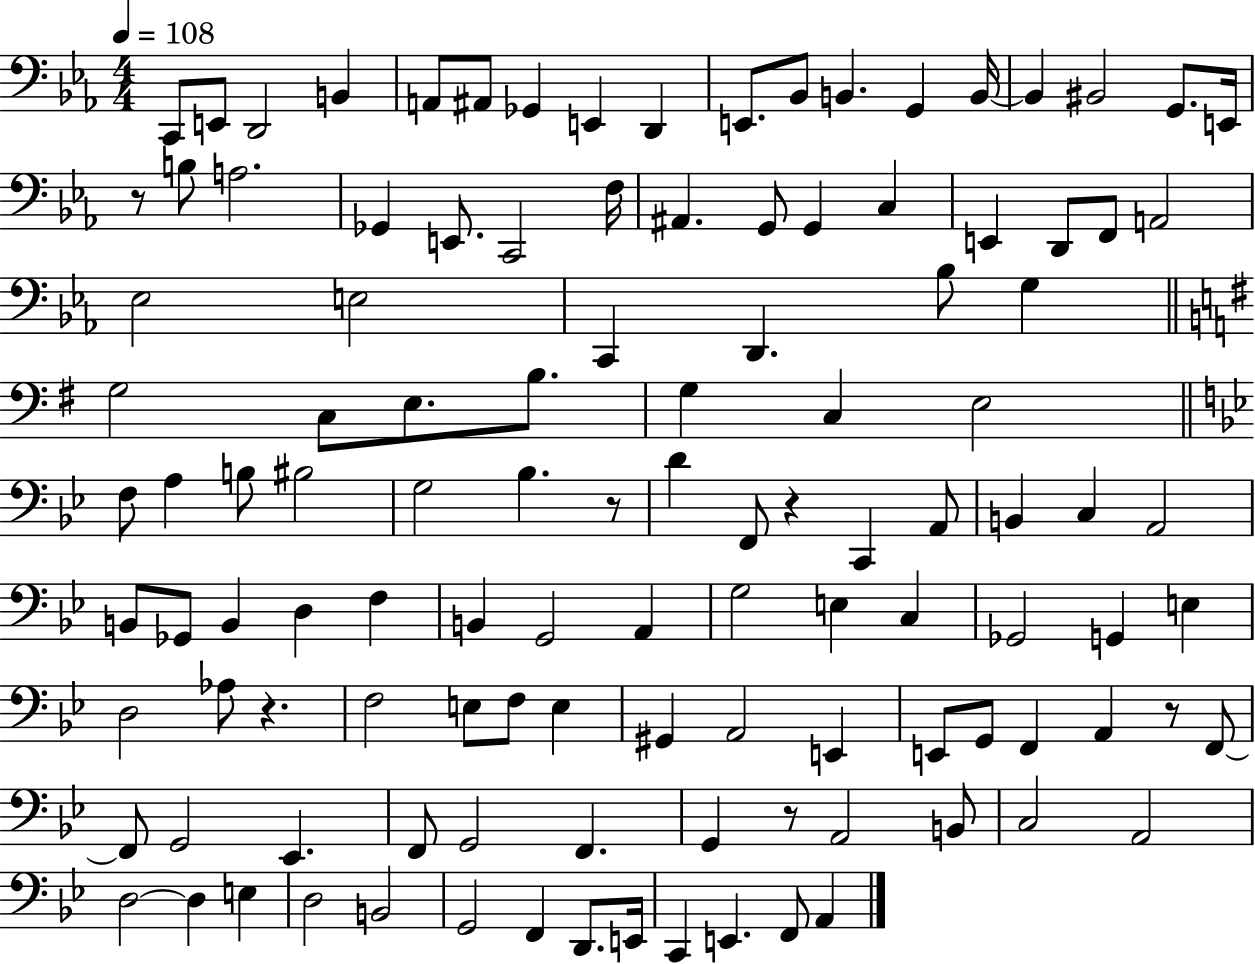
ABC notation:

X:1
T:
M:4/4
L:1/8
Q:1/4=108
K:Eb clef=bass
C,, =E,, D,,4 =B,,2 | =A,, ^A,, _G,,2 =E,,2 D,,2 | =E,,3/2 B,, =B,,3 G,,2 =B,,/2- | =B,,2 ^B,,4 G,,3/2 =E,,/2 |
z =B, =A,6 | _G,,2 =E,,3/2 C,,4 F,/2 | ^A,,3 G,, G,,2 C,2 | =E,,2 D,, F,, =A,,4 |
E,4 =E,4 | C,,2 D,,3 B, G,2 ||
K:G clef=bass
G,4 C, E,3/2 B,3/2 | G,2 C,2 E,4 ||
K:Bb clef=bass
F, A,2 =B, ^B,4 | G,4 B,3 z | D2 F,, z2 C,,2 A,, | =B,,2 C,2 A,,4 |
=B,, _G,, =B,,2 D,2 F,2 | =B,,2 G,,4 A,,2 | G,4 =E,2 C,2 | _G,,4 =G,,2 =E,2 |
D,4 _A, z3 | F,4 =E, F, =E,2 | ^G,,2 A,,4 =E,,2 | =E,, G,, F,,2 A,,2 z F,,- |
F,, G,,4 E,,3 | F,, G,,4 F,,3 | G,,2 z A,,4 =B,, | C,4 A,,4 |
D,4- D,2 =E,2 | D,4 =B,,4 | G,,4 F,,2 D,,3/2 =E,,/2 | C,,2 =E,,3 F,, A,,2 |]